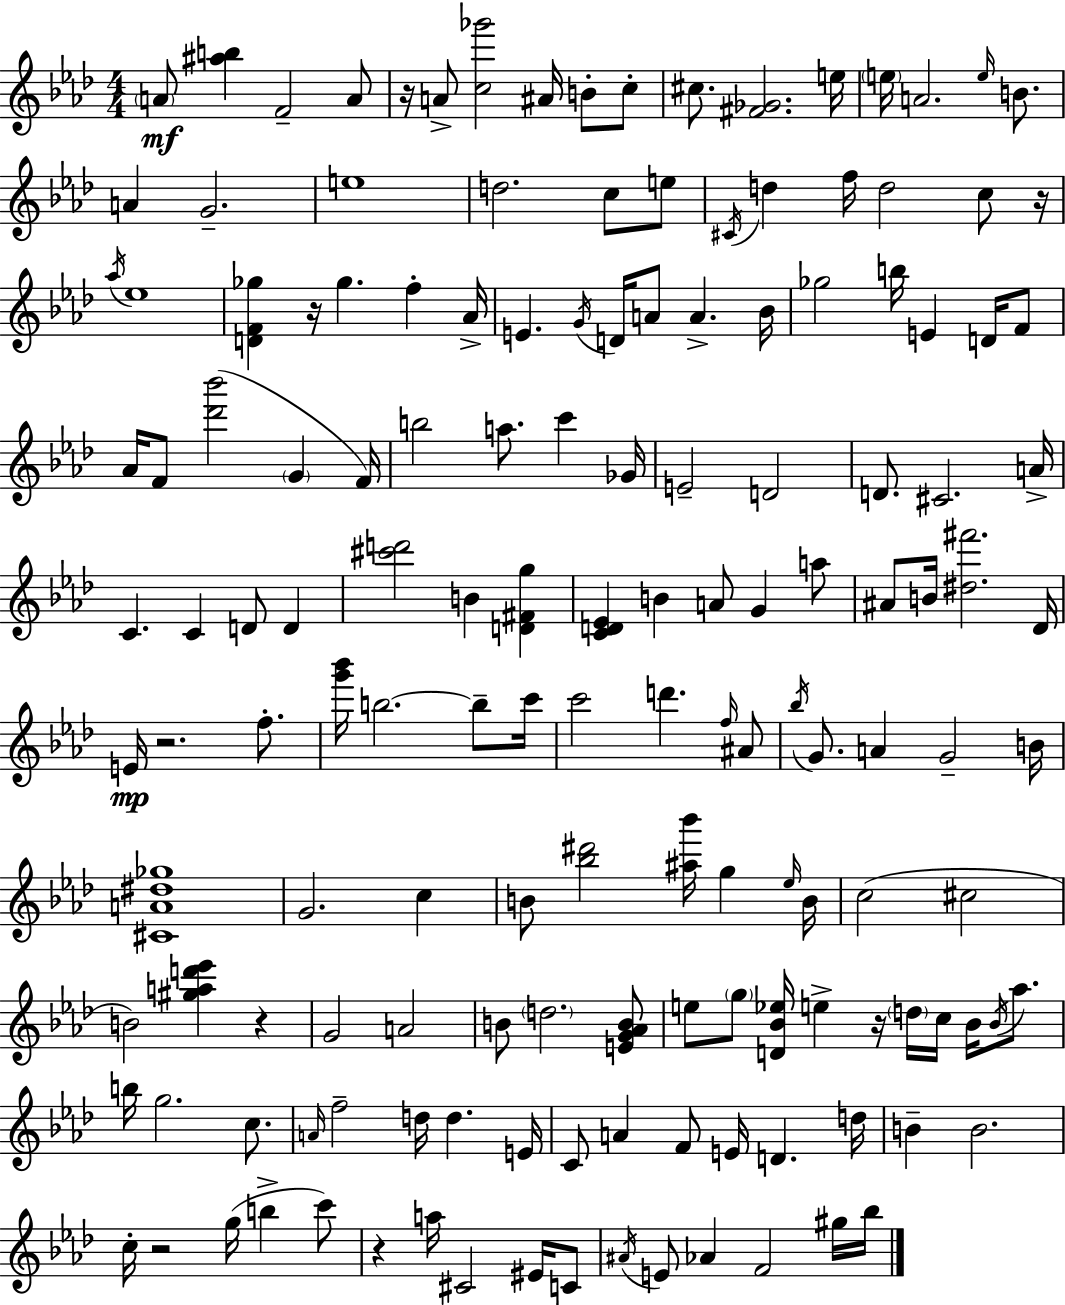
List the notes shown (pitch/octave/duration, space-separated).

A4/e [A#5,B5]/q F4/h A4/e R/s A4/e [C5,Gb6]/h A#4/s B4/e C5/e C#5/e. [F#4,Gb4]/h. E5/s E5/s A4/h. {E5/s} B4/e. A4/q G4/h. E5/w D5/h. C5/e E5/e {C#4/s} D5/q F5/s D5/h C5/e R/s {Ab5/s} Eb5/w [D4,F4,Gb5]/q R/s Gb5/q. F5/q Ab4/s E4/q. {G4/s} D4/s A4/e A4/q. Bb4/s Gb5/h B5/s E4/q D4/s F4/e Ab4/s F4/e [Db6,Bb6]/h G4/q F4/s B5/h A5/e. C6/q Gb4/s E4/h D4/h D4/e. C#4/h. A4/s C4/q. C4/q D4/e D4/q [C#6,D6]/h B4/q [D4,F#4,G5]/q [C4,D4,Eb4]/q B4/q A4/e G4/q A5/e A#4/e B4/s [D#5,F#6]/h. Db4/s E4/s R/h. F5/e. [G6,Bb6]/s B5/h. B5/e C6/s C6/h D6/q. {F5/s} A#4/e {Bb5/s} G4/e. A4/q G4/h B4/s [C#4,A4,D#5,Gb5]/w G4/h. C5/q B4/e [Bb5,D#6]/h [A#5,Bb6]/s G5/q {Eb5/s} B4/s C5/h C#5/h B4/h [G#5,A5,D6,Eb6]/q R/q G4/h A4/h B4/e D5/h. [E4,G4,Ab4,B4]/e E5/e G5/e [D4,Bb4,Eb5]/s E5/q R/s D5/s C5/s Bb4/s {Bb4/s} Ab5/e. B5/s G5/h. C5/e. {A4/s} F5/h D5/s D5/q. E4/s C4/e A4/q F4/e E4/s D4/q. D5/s B4/q B4/h. C5/s R/h G5/s B5/q C6/e R/q A5/s C#4/h E#4/s C4/e {A#4/s} E4/e Ab4/q F4/h G#5/s Bb5/s